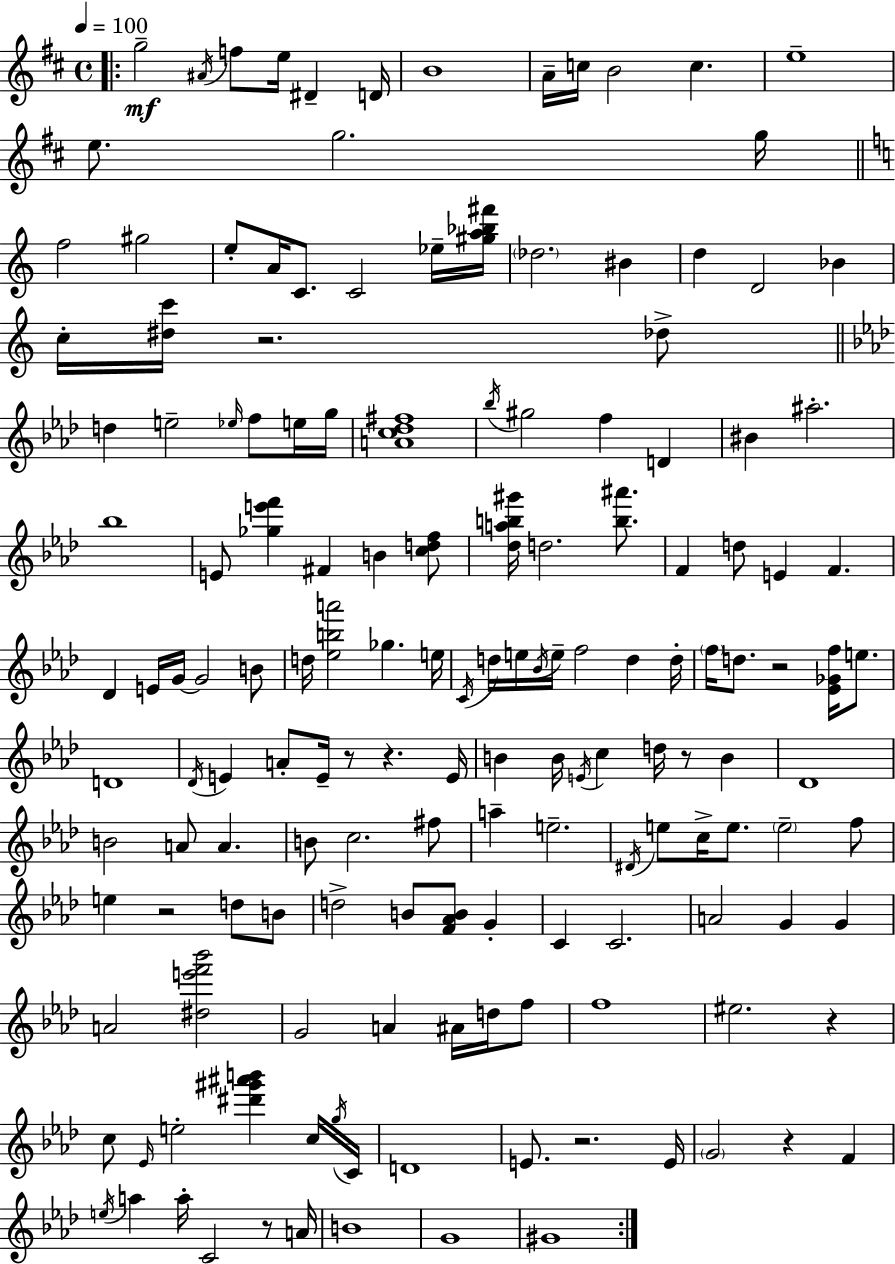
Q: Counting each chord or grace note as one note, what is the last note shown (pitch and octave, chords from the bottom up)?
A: G#4